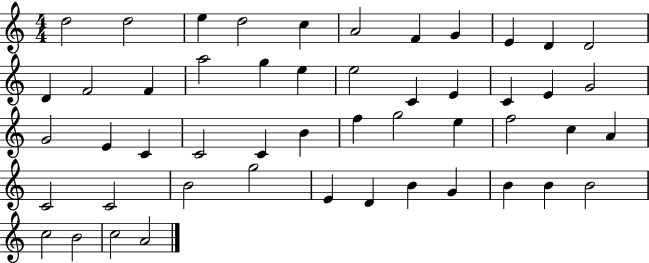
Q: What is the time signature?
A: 4/4